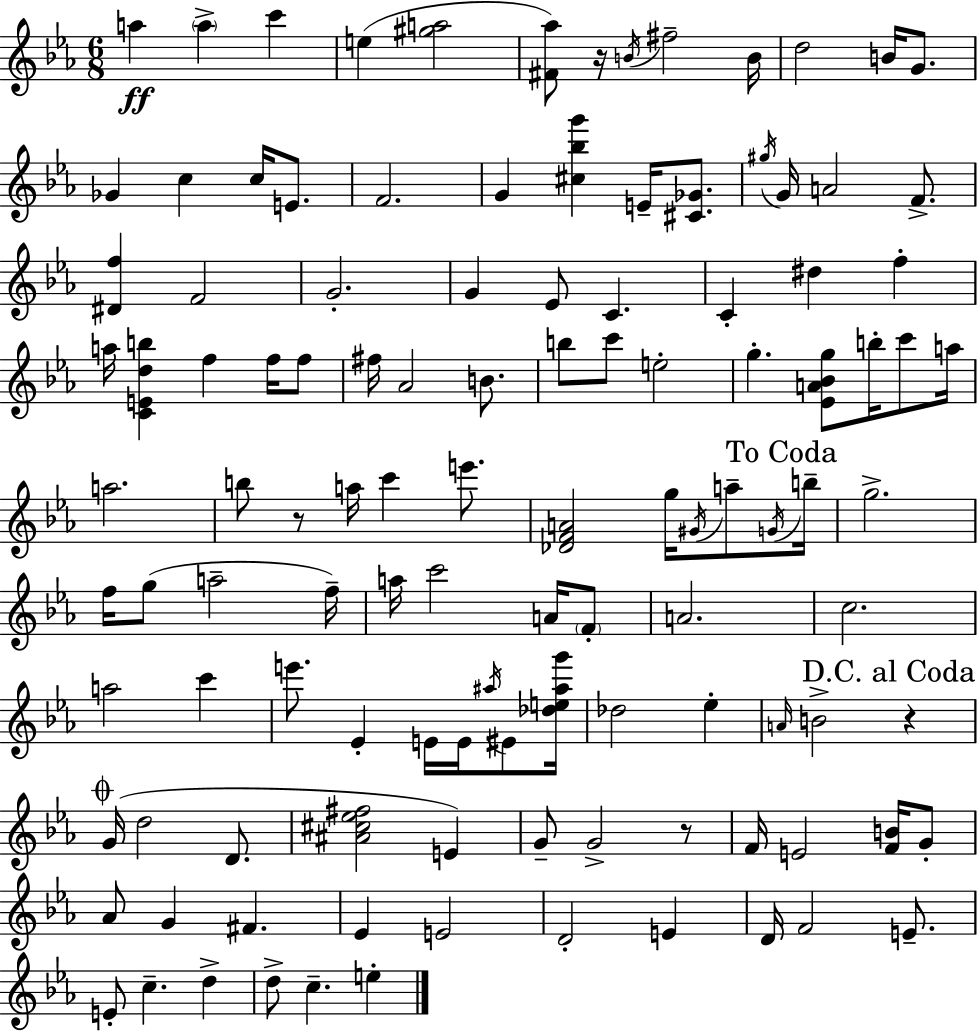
{
  \clef treble
  \numericTimeSignature
  \time 6/8
  \key c \minor
  a''4\ff \parenthesize a''4-> c'''4 | e''4( <gis'' a''>2 | <fis' aes''>8) r16 \acciaccatura { b'16 } fis''2-- b'16 | d''2 b'16 g'8. | \break ges'4 c''4 c''16 e'8. | f'2. | g'4 <cis'' bes'' g'''>4 e'16-- <cis' ges'>8. | \acciaccatura { gis''16 } g'16 a'2 f'8.-> | \break <dis' f''>4 f'2 | g'2.-. | g'4 ees'8 c'4. | c'4-. dis''4 f''4-. | \break a''16 <c' e' d'' b''>4 f''4 f''16 f''8 | fis''16 aes'2 b'8. | b''8 c'''8 e''2-. | g''4.-. <ees' a' bes' g''>8 b''16-. c'''8 a''16 | \break a''2. | b''8 r8 a''16 c'''4 e'''8. | <des' f' a'>2 g''16 \acciaccatura { gis'16 } a''8-- \acciaccatura { g'16 } b''16-- | \once \override Score.RehearsalMark.break-visibility = #begin-of-line-invisible \once \override Score.RehearsalMark.self-alignment-X = #RIGHT \mark "To Coda" g''2.-> | \break f''16 g''8( a''2-- f''16--) | a''16 c'''2 a'16 \parenthesize f'8-. | a'2. | c''2. | \break a''2 c'''4 | e'''8. ees'4-. e'16 e'16 \acciaccatura { ais''16 } eis'8 <des'' e'' ais'' g'''>16 | des''2 ees''4-. | \grace { a'16 } b'2-> r4 | \break \once \override Score.RehearsalMark.break-visibility = #begin-of-line-invisible \once \override Score.RehearsalMark.self-alignment-X = #RIGHT \mark "D.C. al Coda" <>^\markup { \musicglyph "scripts.coda" } g'16( d''2 d'8. | <ais' cis'' ees'' fis''>2 e'4) | g'8-- g'2-> r8 | f'16 e'2 <f' b'>16 g'8-. | \break aes'8 g'4 fis'4. | ees'4 e'2 | d'2-. e'4 | d'16 f'2 e'8.-- | \break e'8-. c''4.-- d''4-> | d''8-> c''4.-- e''4-. | \bar "|."
}